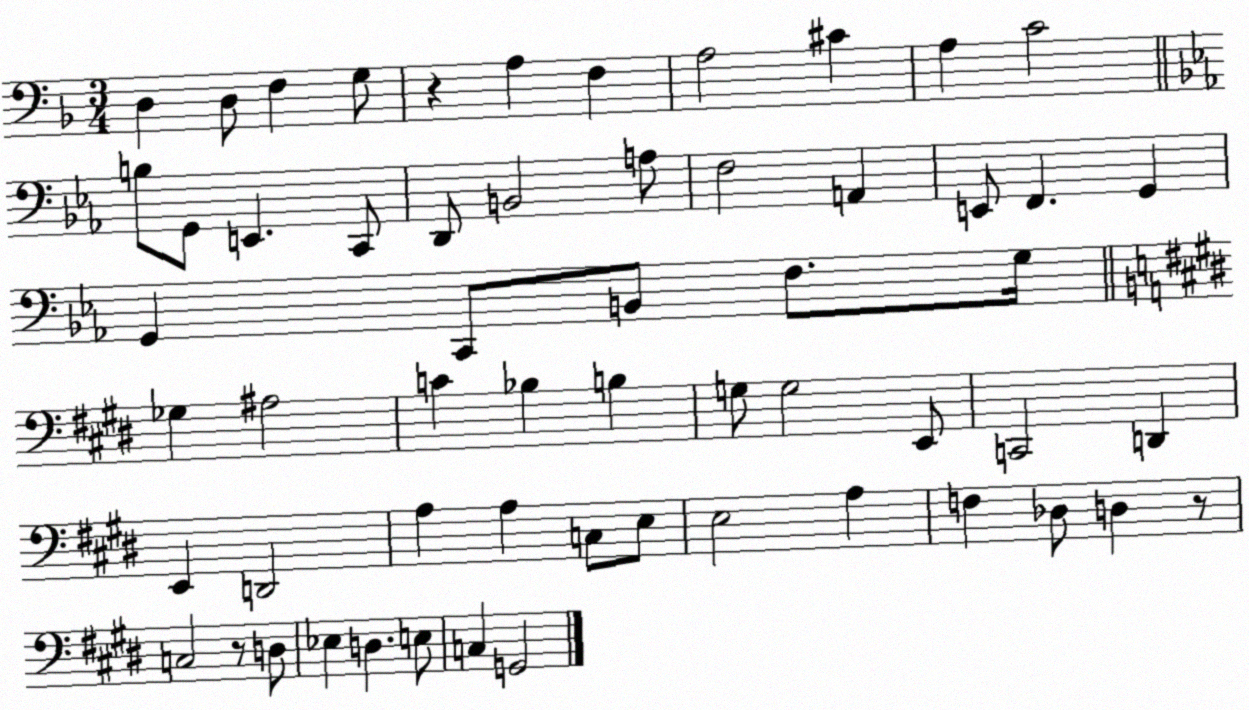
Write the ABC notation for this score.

X:1
T:
M:3/4
L:1/8
K:F clef=bass
D,2 D, F,2 G, | z2 A,2 F,2 | A,4 ^C2 | A,2 C4 ||
K:Cm clef=bass
=B, G,, =E,,3 C,, | D,, =B,,4 =A, | F,4 =A,,2 | =E,, F,,3 G,,2 |
G,,2 C,, =B,, F,3/2 G,/2 ||
K:E clef=bass
_G,2 ^A,4 | =C2 _B,2 =B,2 | =G, =G,4 E,, | =C,,4 =D,,2 |
E,,2 =D,,4 | A,2 A,2 =C, E, | E,4 A,2 | =F,2 _D, =D,2 z |
=C,4 z =D, | _E,2 =D,3 =E, | =C,2 =G,,4 |]